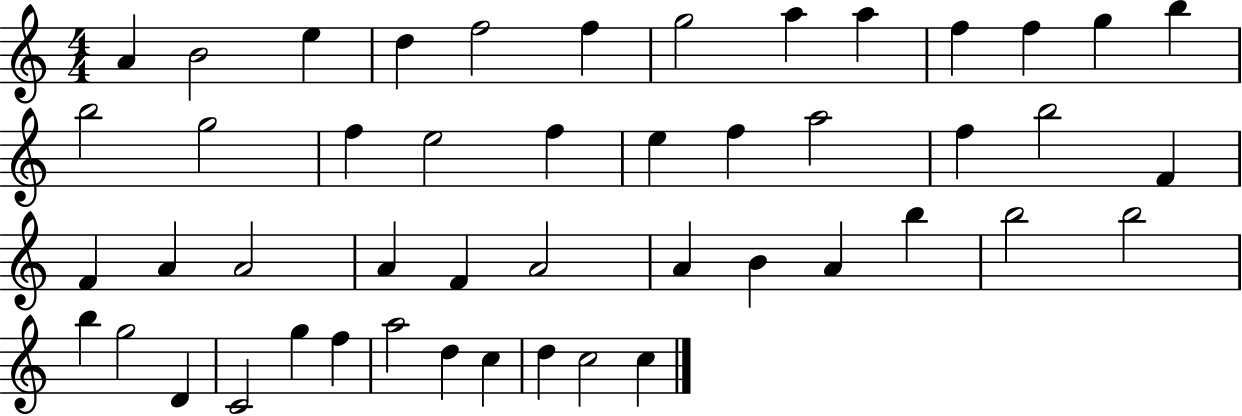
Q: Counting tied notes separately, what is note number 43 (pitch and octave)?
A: A5